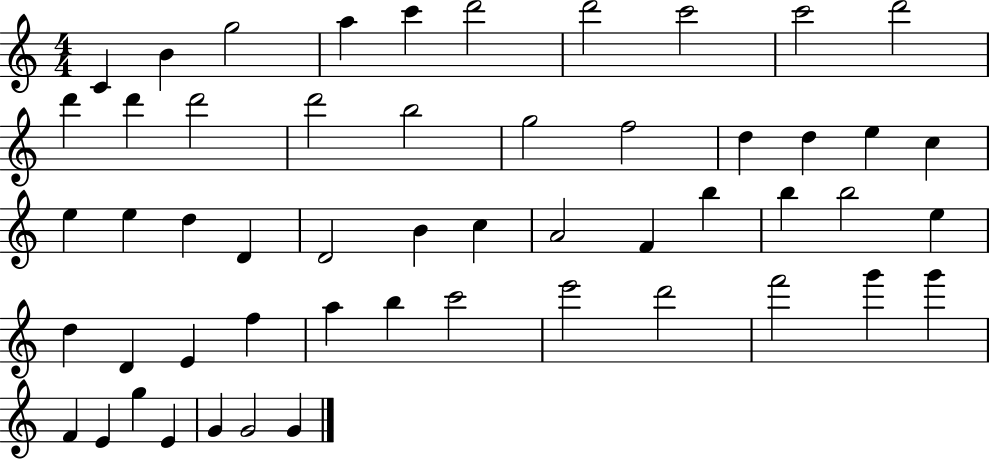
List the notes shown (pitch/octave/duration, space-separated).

C4/q B4/q G5/h A5/q C6/q D6/h D6/h C6/h C6/h D6/h D6/q D6/q D6/h D6/h B5/h G5/h F5/h D5/q D5/q E5/q C5/q E5/q E5/q D5/q D4/q D4/h B4/q C5/q A4/h F4/q B5/q B5/q B5/h E5/q D5/q D4/q E4/q F5/q A5/q B5/q C6/h E6/h D6/h F6/h G6/q G6/q F4/q E4/q G5/q E4/q G4/q G4/h G4/q